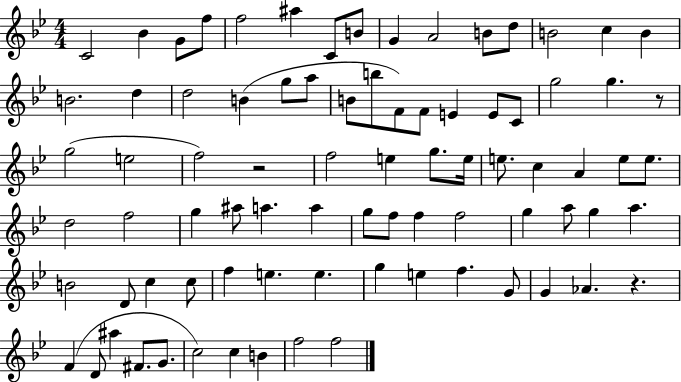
{
  \clef treble
  \numericTimeSignature
  \time 4/4
  \key bes \major
  c'2 bes'4 g'8 f''8 | f''2 ais''4 c'8 b'8 | g'4 a'2 b'8 d''8 | b'2 c''4 b'4 | \break b'2. d''4 | d''2 b'4( g''8 a''8 | b'8 b''8 f'8) f'8 e'4 e'8 c'8 | g''2 g''4. r8 | \break g''2( e''2 | f''2) r2 | f''2 e''4 g''8. e''16 | e''8. c''4 a'4 e''8 e''8. | \break d''2 f''2 | g''4 ais''8 a''4. a''4 | g''8 f''8 f''4 f''2 | g''4 a''8 g''4 a''4. | \break b'2 d'8 c''4 c''8 | f''4 e''4. e''4. | g''4 e''4 f''4. g'8 | g'4 aes'4. r4. | \break f'4( d'8 ais''4 fis'8. g'8. | c''2) c''4 b'4 | f''2 f''2 | \bar "|."
}